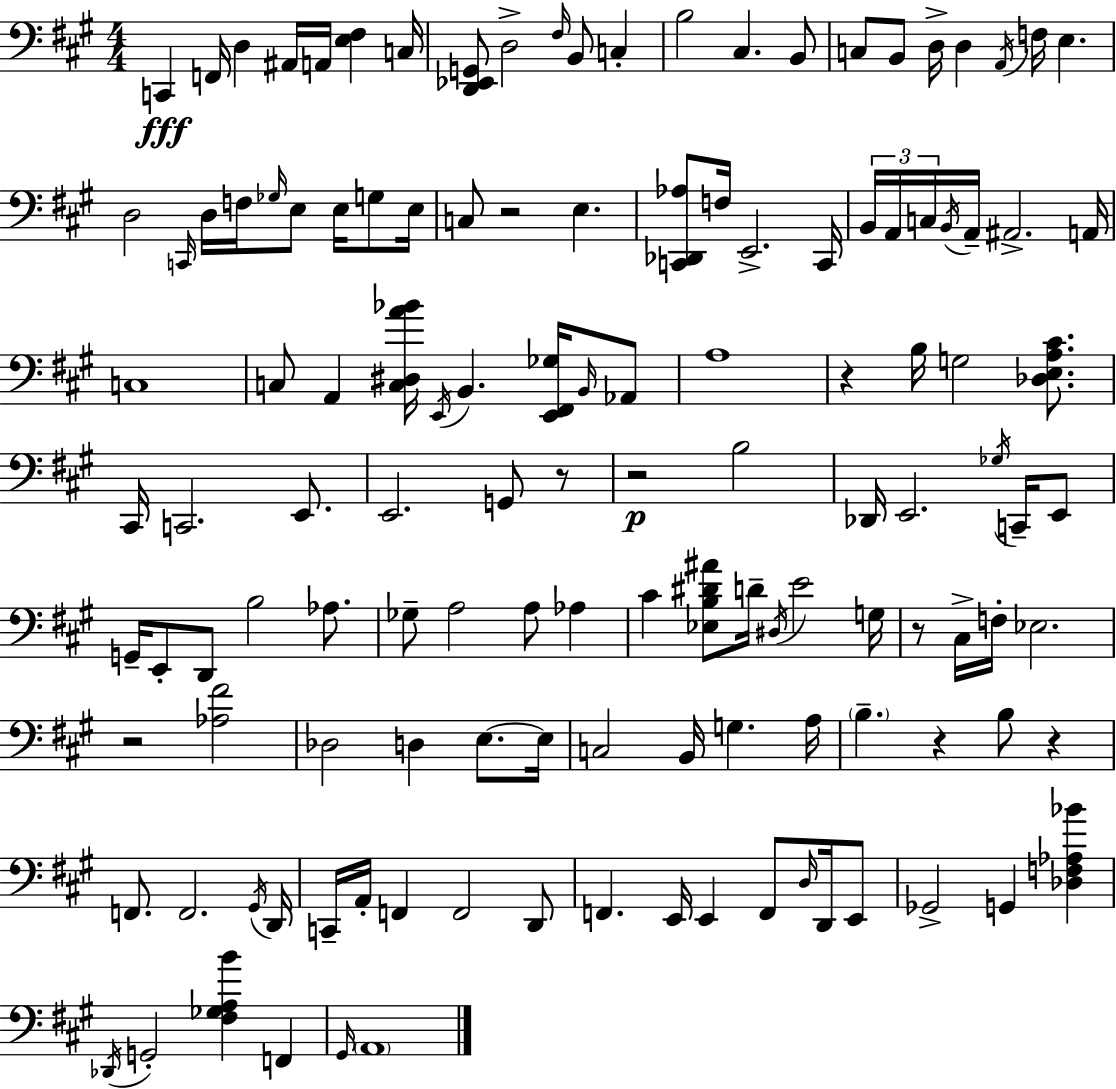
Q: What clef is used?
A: bass